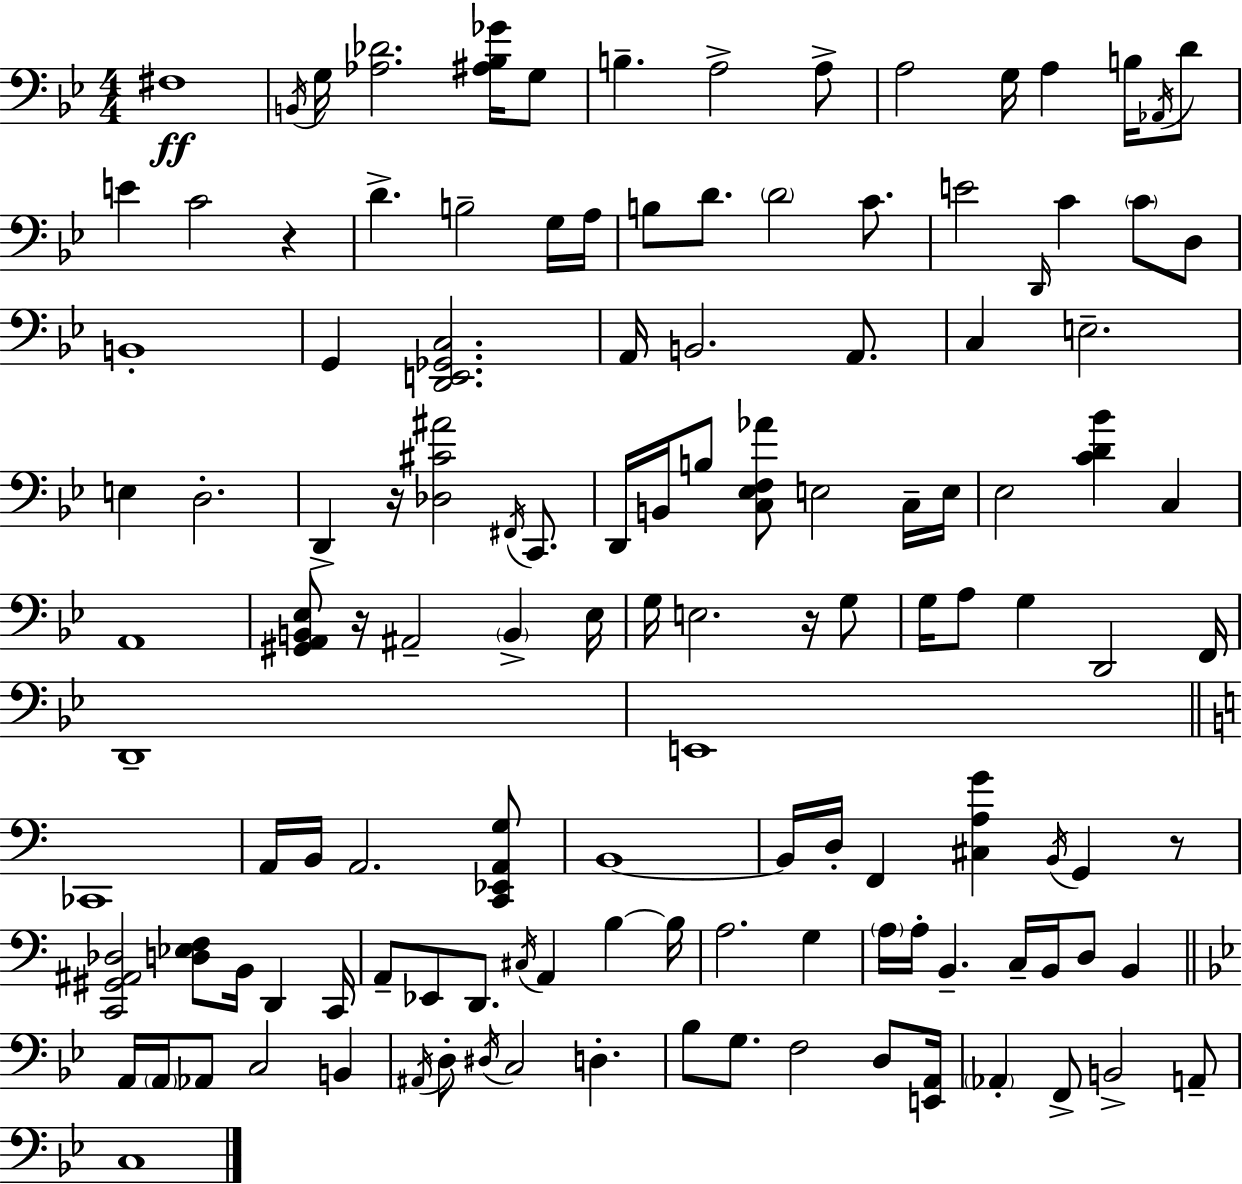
F#3/w {B2/s} G3/s [Ab3,Db4]/h. [A#3,Bb3,Gb4]/s G3/e B3/q. A3/h A3/e A3/h G3/s A3/q B3/s {Ab2/s} D4/e E4/q C4/h R/q D4/q. B3/h G3/s A3/s B3/e D4/e. D4/h C4/e. E4/h {D2/s} C4/q C4/e D3/e B2/w G2/q [D2,E2,Gb2,C3]/h. A2/s B2/h. A2/e. C3/q E3/h. E3/q D3/h. D2/q R/s [Db3,C#4,A#4]/h {F#2/s} C2/e. D2/s B2/s B3/e [C3,Eb3,F3,Ab4]/e E3/h C3/s E3/s Eb3/h [C4,D4,Bb4]/q C3/q A2/w [G#2,A2,B2,Eb3]/e R/s A#2/h B2/q Eb3/s G3/s E3/h. R/s G3/e G3/s A3/e G3/q D2/h F2/s D2/w E2/w Cb2/w A2/s B2/s A2/h. [C2,Eb2,A2,G3]/e B2/w B2/s D3/s F2/q [C#3,A3,G4]/q {B2/s} G2/q R/e [C2,G#2,A#2,Db3]/h [D3,Eb3,F3]/e B2/s D2/q C2/s A2/e Eb2/e D2/e. {C#3/s} A2/q B3/q B3/s A3/h. G3/q A3/s A3/s B2/q. C3/s B2/s D3/e B2/q A2/s A2/s Ab2/e C3/h B2/q {A#2/s} D3/e {D#3/s} C3/h D3/q. Bb3/e G3/e. F3/h D3/e [E2,A2]/s Ab2/q F2/e B2/h A2/e C3/w